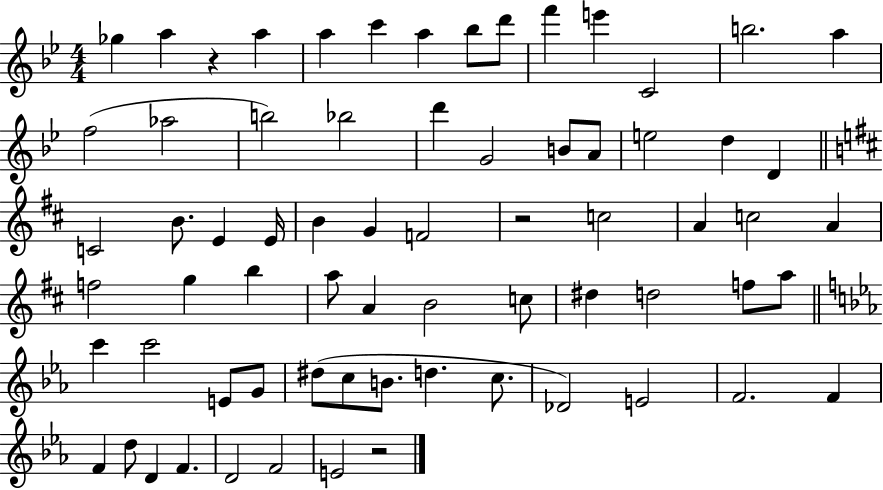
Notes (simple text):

Gb5/q A5/q R/q A5/q A5/q C6/q A5/q Bb5/e D6/e F6/q E6/q C4/h B5/h. A5/q F5/h Ab5/h B5/h Bb5/h D6/q G4/h B4/e A4/e E5/h D5/q D4/q C4/h B4/e. E4/q E4/s B4/q G4/q F4/h R/h C5/h A4/q C5/h A4/q F5/h G5/q B5/q A5/e A4/q B4/h C5/e D#5/q D5/h F5/e A5/e C6/q C6/h E4/e G4/e D#5/e C5/e B4/e. D5/q. C5/e. Db4/h E4/h F4/h. F4/q F4/q D5/e D4/q F4/q. D4/h F4/h E4/h R/h